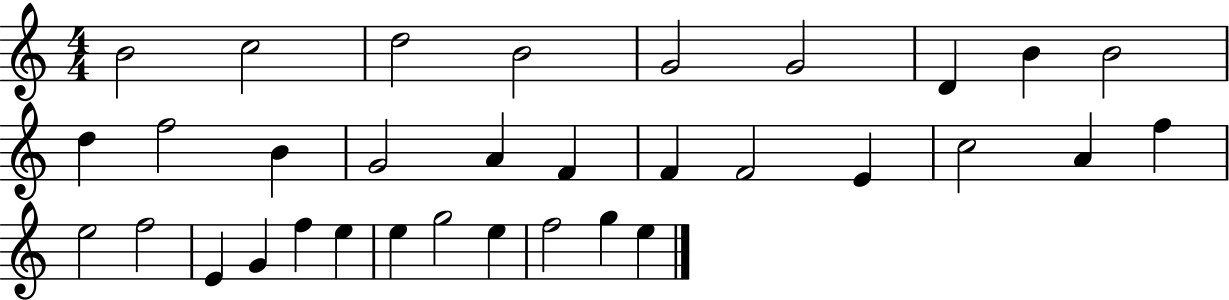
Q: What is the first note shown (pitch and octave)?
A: B4